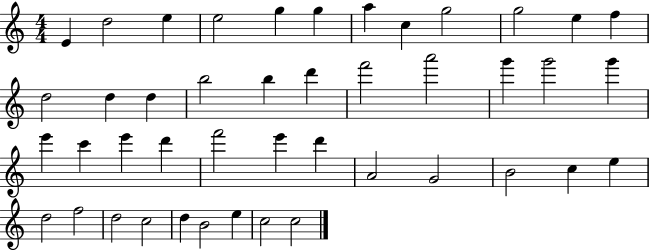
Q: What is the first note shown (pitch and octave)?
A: E4